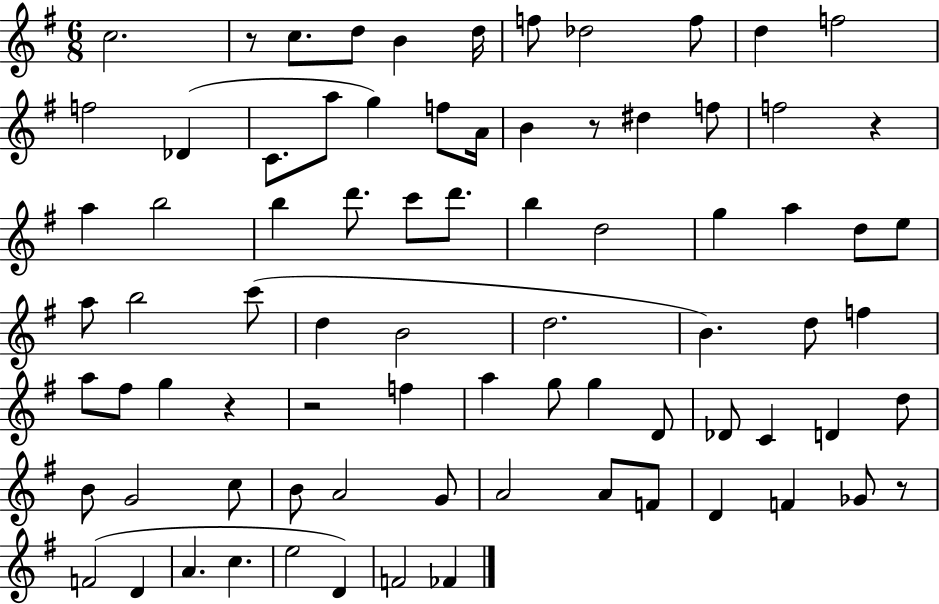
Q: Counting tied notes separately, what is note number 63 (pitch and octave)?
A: F4